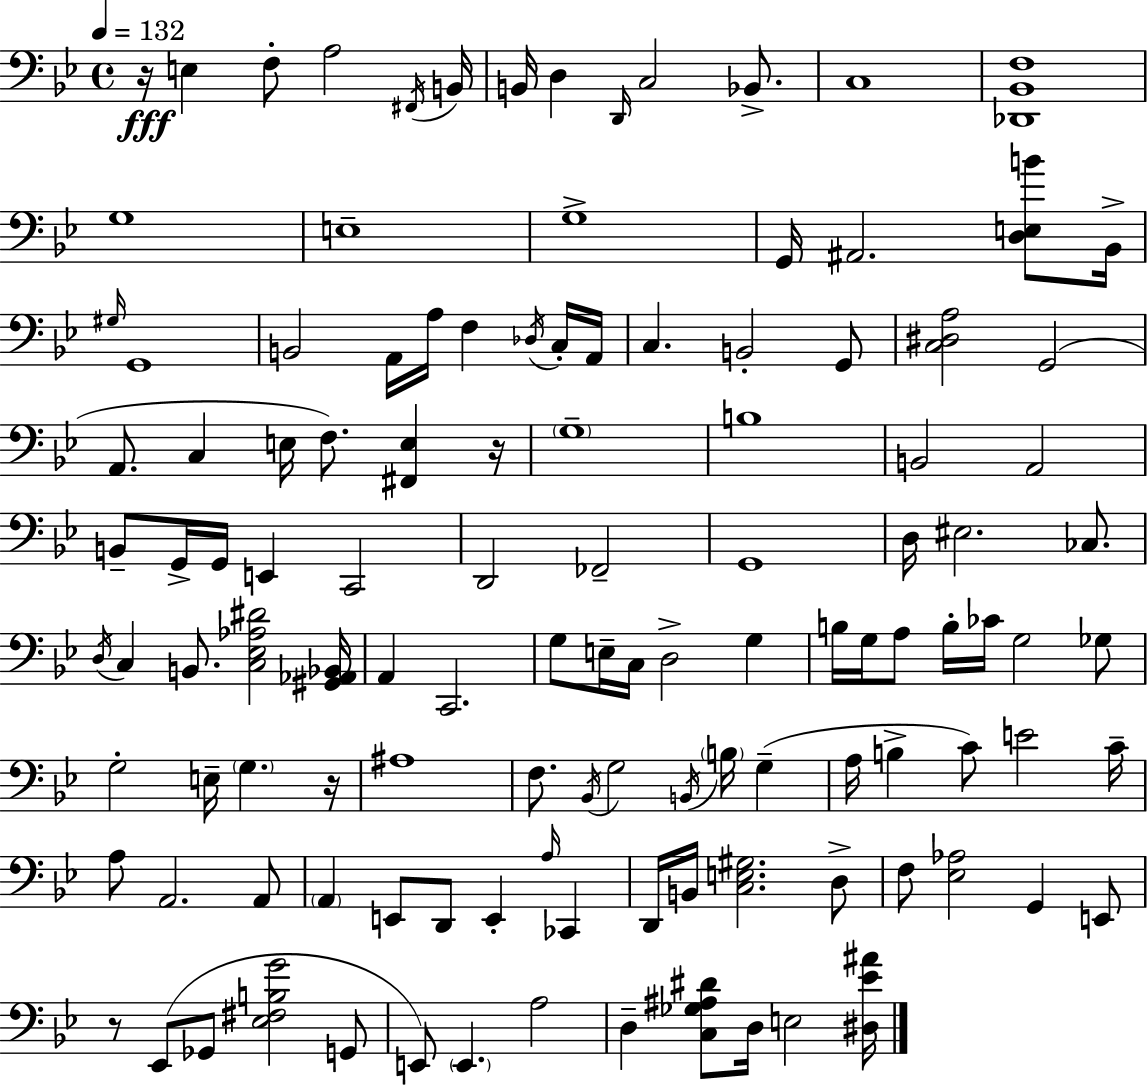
R/s E3/q F3/e A3/h {F#2/s} B2/s B2/s D3/q {D2/s} C3/h Bb2/e. C3/w [Db2,Bb2,F3]/w G3/w E3/w G3/w G2/s A#2/h. [D3,E3,B4]/e Bb2/s {G#3/s} G2/w B2/h A2/s A3/s F3/q {Db3/s} C3/s A2/s C3/q. B2/h G2/e [C3,D#3,A3]/h G2/h A2/e. C3/q E3/s F3/e. [F#2,E3]/q R/s G3/w B3/w B2/h A2/h B2/e G2/s G2/s E2/q C2/h D2/h Fb2/h G2/w D3/s E#3/h. Cb3/e. {D3/s} C3/q B2/e. [C3,Eb3,Ab3,D#4]/h [G#2,Ab2,Bb2]/s A2/q C2/h. G3/e E3/s C3/s D3/h G3/q B3/s G3/s A3/e B3/s Cb4/s G3/h Gb3/e G3/h E3/s G3/q. R/s A#3/w F3/e. {Bb2/s} G3/h {B2/s} B3/s G3/q A3/s B3/q C4/e E4/h C4/s A3/e A2/h. A2/e A2/q E2/e D2/e E2/q {A3/s} Cb2/q D2/s B2/s [C3,E3,G#3]/h. D3/e F3/e [Eb3,Ab3]/h G2/q E2/e R/e Eb2/e Gb2/e [Eb3,F#3,B3,G4]/h G2/e E2/e E2/q. A3/h D3/q [C3,Gb3,A#3,D#4]/e D3/s E3/h [D#3,Eb4,A#4]/s